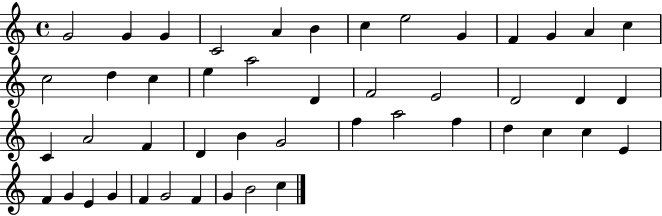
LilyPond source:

{
  \clef treble
  \time 4/4
  \defaultTimeSignature
  \key c \major
  g'2 g'4 g'4 | c'2 a'4 b'4 | c''4 e''2 g'4 | f'4 g'4 a'4 c''4 | \break c''2 d''4 c''4 | e''4 a''2 d'4 | f'2 e'2 | d'2 d'4 d'4 | \break c'4 a'2 f'4 | d'4 b'4 g'2 | f''4 a''2 f''4 | d''4 c''4 c''4 e'4 | \break f'4 g'4 e'4 g'4 | f'4 g'2 f'4 | g'4 b'2 c''4 | \bar "|."
}